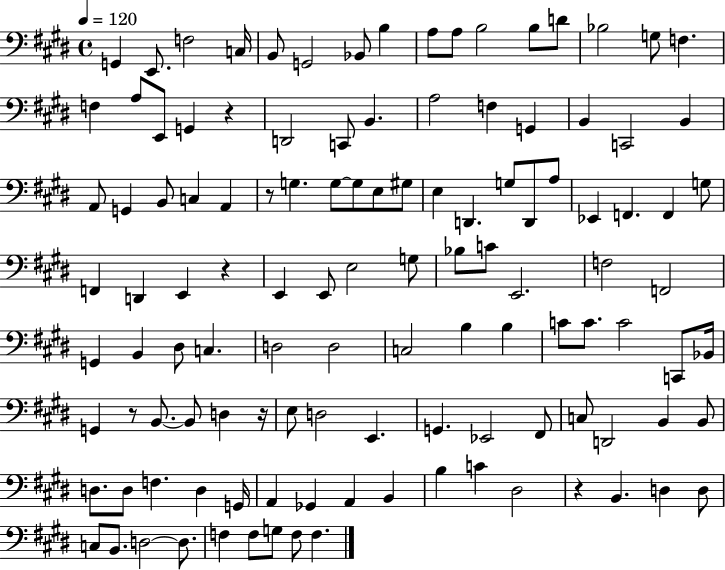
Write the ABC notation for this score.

X:1
T:
M:C
L:1/8
Q:1/4=120
K:E clef=bass
=G,,2 E,,3/2 =F,4 =C,/2 | B,, =G,,4 _B,, =B,2 | A, A, B,4 B, =D | _B,4 =G, =F,3 |
=F,2 A, E,, =G,,2 z2 | =D,,4 =C,, B,,3 | A,4 =F,2 =G,,2 | B,,2 =C,,4 B,,2 |
A,, =G,,2 B,, =C,2 A,,2 | z =G,3 =G,- =G, E, ^G, | E,2 =D,,3 =G, =D,, A, | _E,,2 =F,,3 =F,,2 =G, |
=F,,2 =D,,2 E,,2 z2 | E,,2 E,, E,4 =G, | _B, =C E,,6 | =F,4 =F,,4 |
=G,,2 B,,2 D, =C,3 | =D,4 =D,4 | =C,4 B,2 B,2 | =C =C3/2 =C4 =C,, _B,,/2 |
=G,,2 z B,,3/2- B,, =D,2 z/2 | E, =D,4 E,,3 | =G,,3 _E,,4 F,, | =C, =D,,4 B,,2 B,, |
=D,3/2 =D, =F,3 =D,2 =G,,/2 | A,,2 _G,,2 A,,2 B,,2 | B,2 =C2 D,4 | z2 B,,3 =D,2 =D, |
=C, B,,3/2 =D,4- =D,3/2 | =F,2 =F, =G, =F, =F,3 |]